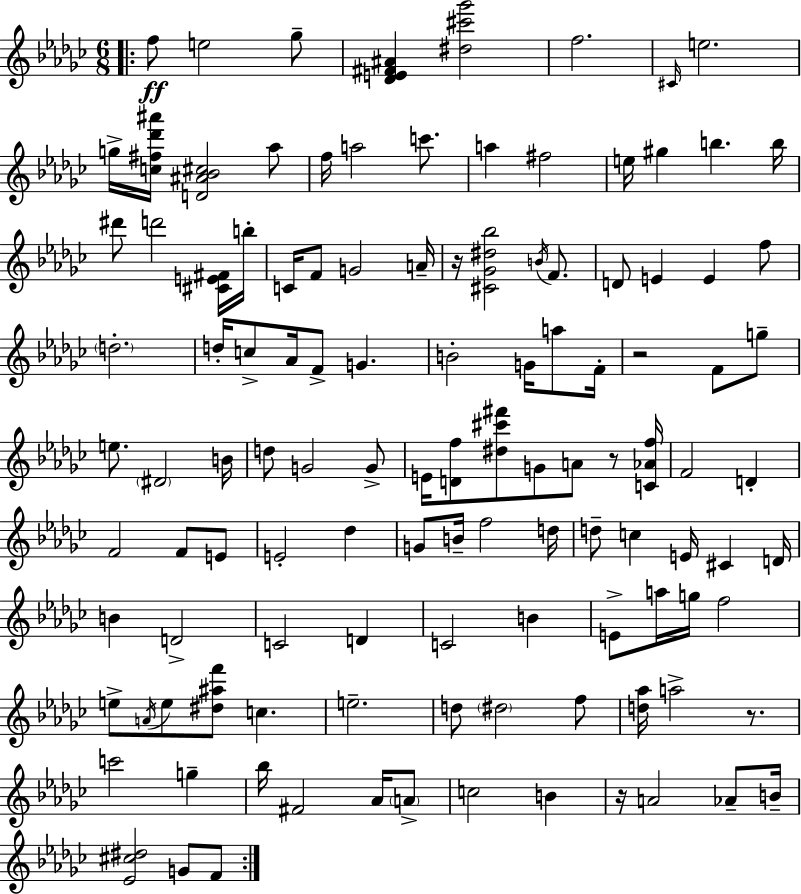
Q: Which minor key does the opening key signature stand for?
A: Eb minor